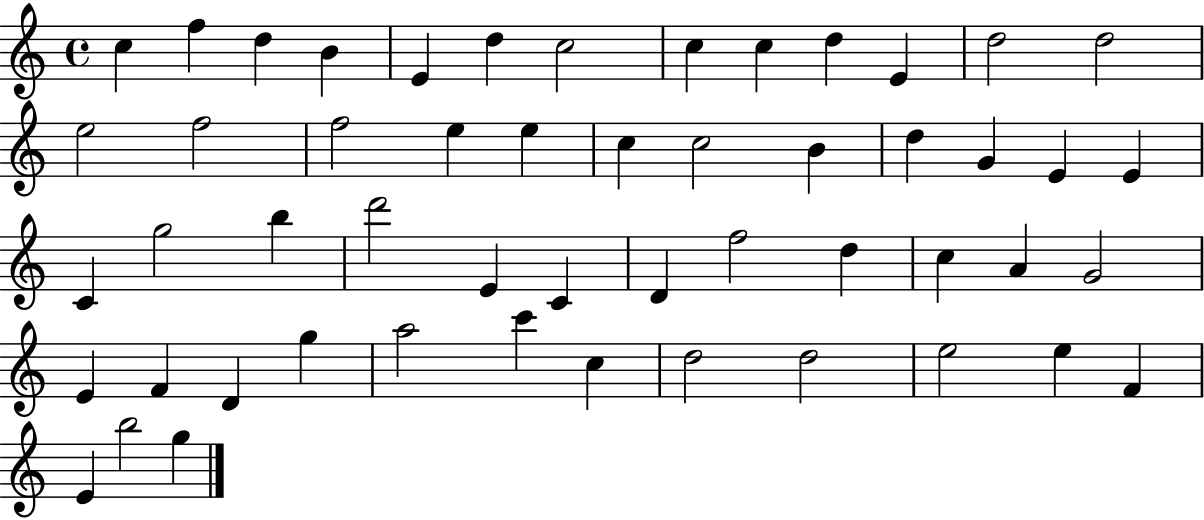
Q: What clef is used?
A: treble